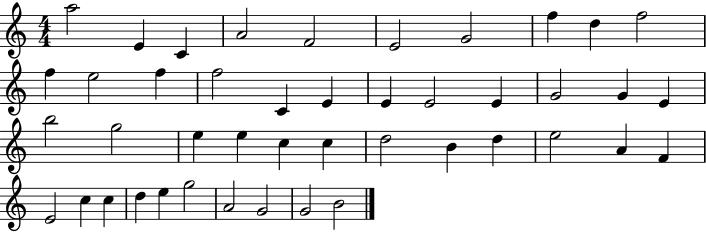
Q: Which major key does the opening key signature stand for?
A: C major